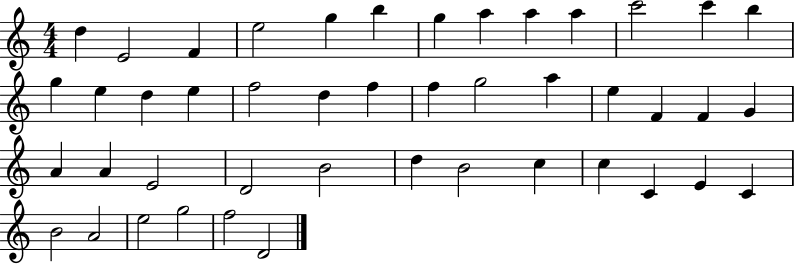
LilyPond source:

{
  \clef treble
  \numericTimeSignature
  \time 4/4
  \key c \major
  d''4 e'2 f'4 | e''2 g''4 b''4 | g''4 a''4 a''4 a''4 | c'''2 c'''4 b''4 | \break g''4 e''4 d''4 e''4 | f''2 d''4 f''4 | f''4 g''2 a''4 | e''4 f'4 f'4 g'4 | \break a'4 a'4 e'2 | d'2 b'2 | d''4 b'2 c''4 | c''4 c'4 e'4 c'4 | \break b'2 a'2 | e''2 g''2 | f''2 d'2 | \bar "|."
}